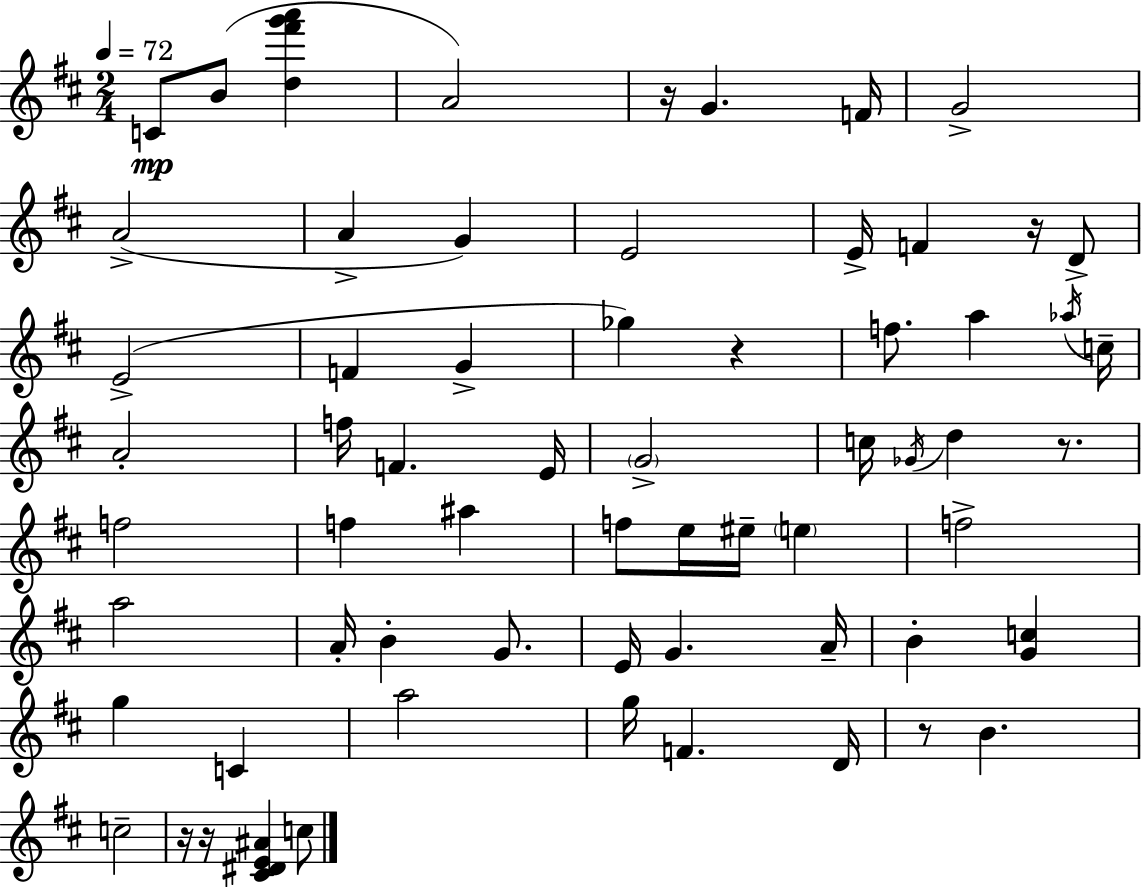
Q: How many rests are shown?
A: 7